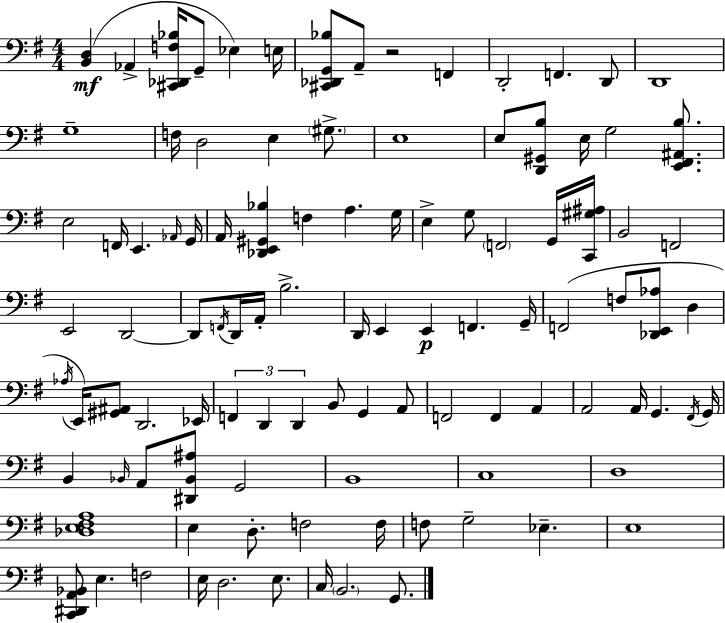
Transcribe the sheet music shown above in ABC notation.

X:1
T:
M:4/4
L:1/8
K:G clef=bass
(!mf![B,,D,]2 !accent!_A,,2 [^C,,_D,,=F,_B,]/2 !tenuto!G,, _E,2) =E,/2 | [^C,,_D,,G,,_B,] !tenuto!A,, z4 =F,,2 | .D,,4 =F,,3 D,, | D,,8 |
!tenuto!G,8 | =F,/2 D,4 E,2 !accent!^G,3/2 | E,8 | E, [D,,^G,,B,] E,/2 =G,4 [E,,F,,^A,,B,]3/2 |
E,4 =F,,/2 E,,3 {_A,,/2} G,,/2 | A,,/2 [_D,,E,,^G,,_B,]2 =F,2 A,3 =G,/2 | !accent!E,2 G, =F,,4 G,,/2 [C,,^G,^A,]/2 | B,,4 =F,,4 |
E,,4 D,,4- | D,, {/=F,,/2} D,,/2 .A,,/2 !accent!B,6 | D,,/2 E,,2 !p!E,,2 =F,,3 !tenuto!G,,/2 | (=F,,4 =F, [_D,,E,,_A,] =D,2 |
{/_A,/2} E,,/2) [^G,,^A,,] D,,6 _E,,/2 | (3=F,,2 D,,2 D,,2 B,, G,,2 A,, | =F,,4 =F,,2 A,,2 | A,,4 A,,/2 G,,3 {/F,,/2} G,,/2 |
B,,2 {_B,,/2} A,, [^D,,_B,,^A,] G,,4 | B,,8 | C,8 | D,8 |
[_D,E,F,A,]8 | E,2 .D,3/2 =F,4 =F,/2 | =F, !tenuto!G,4 !tenuto!_E,3 | E,8 |
[C,,^D,,A,,_B,,] E,3 =F,4 | E,/2 D,6 E,3/2 | C,/2 B,,6 G,,3/2 |]